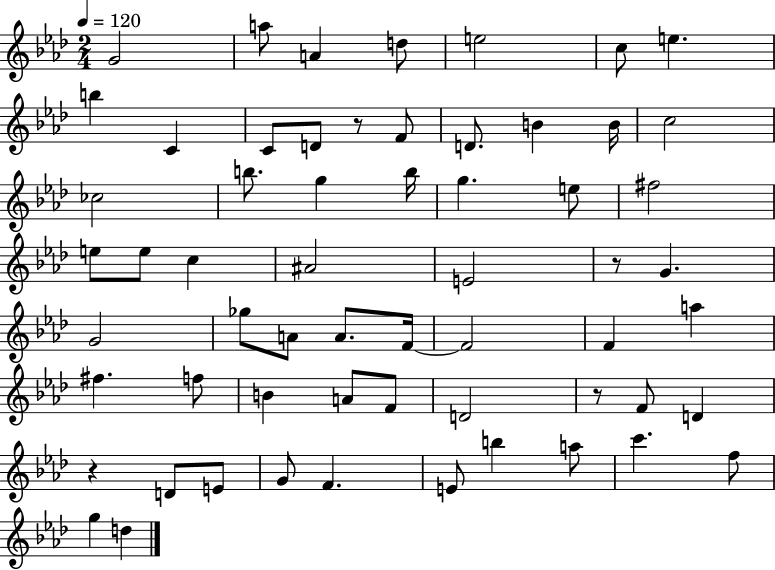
G4/h A5/e A4/q D5/e E5/h C5/e E5/q. B5/q C4/q C4/e D4/e R/e F4/e D4/e. B4/q B4/s C5/h Cb5/h B5/e. G5/q B5/s G5/q. E5/e F#5/h E5/e E5/e C5/q A#4/h E4/h R/e G4/q. G4/h Gb5/e A4/e A4/e. F4/s F4/h F4/q A5/q F#5/q. F5/e B4/q A4/e F4/e D4/h R/e F4/e D4/q R/q D4/e E4/e G4/e F4/q. E4/e B5/q A5/e C6/q. F5/e G5/q D5/q